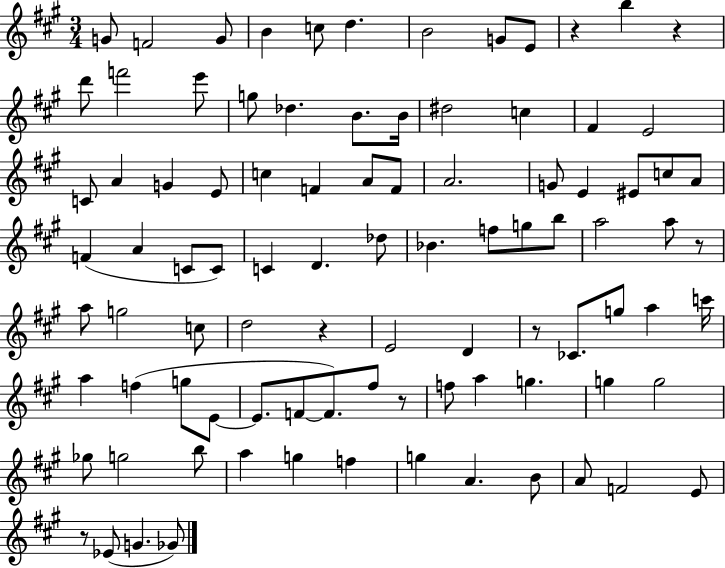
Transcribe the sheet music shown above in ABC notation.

X:1
T:
M:3/4
L:1/8
K:A
=G =F4 =G | B2 =c d3 | B4 =G E | z2 b2 z2 |
d' =f'4 e' | =g _d3 B3/2 B/2 | ^d4 =c2 | F2 E4 |
=C A2 =G2 E | =c2 =F2 A =F | A6 | =G E2 ^E =c A |
(=F2 A2 =C =C) | =C2 D3 _d | _B3 =f =g =b | a4 a z |
a =g4 =c | d4 z2 | E4 D2 | z _C3/2 =g a2 =c'/2 |
a2 (=f2 =g E- | E3/2 =F- =F3/2) ^f z | =f a2 =g3 | =g2 =g4 |
_g =g4 b | a2 =g2 =f2 | =g2 A3 B | A =F4 E |
z (_E =G3 _G) |]